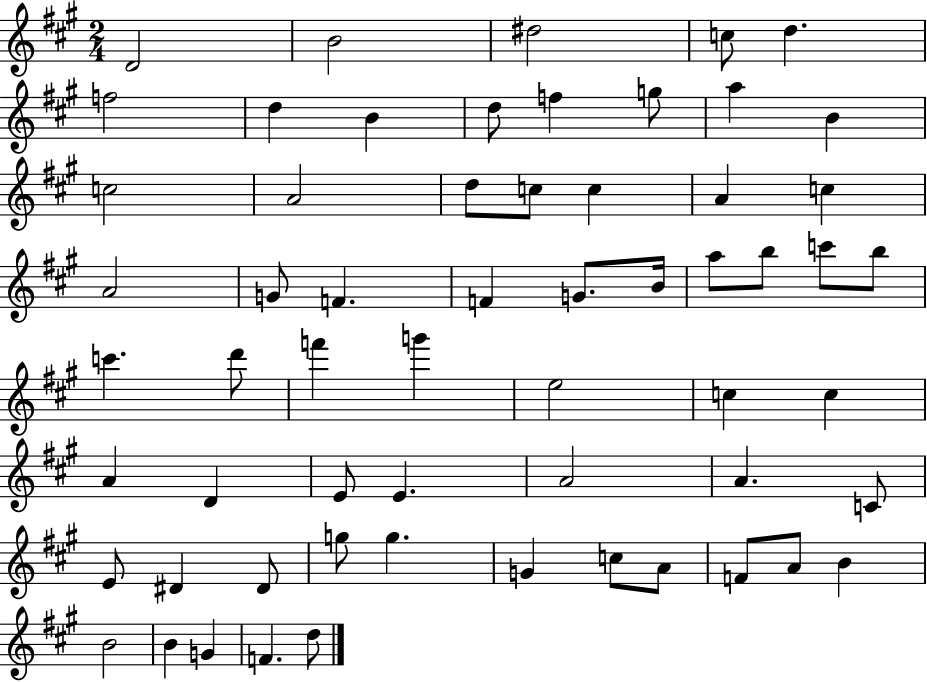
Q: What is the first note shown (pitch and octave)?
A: D4